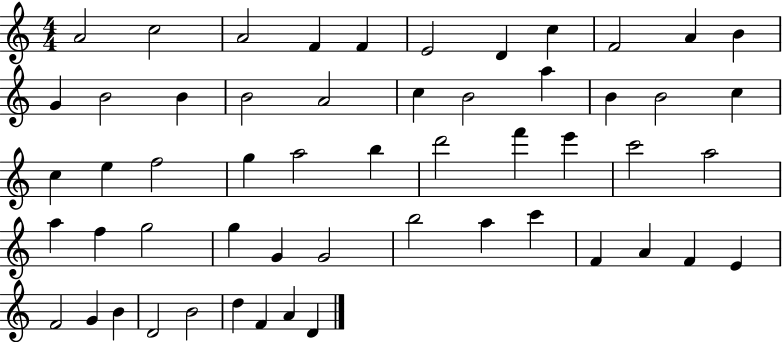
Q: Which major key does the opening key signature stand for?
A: C major